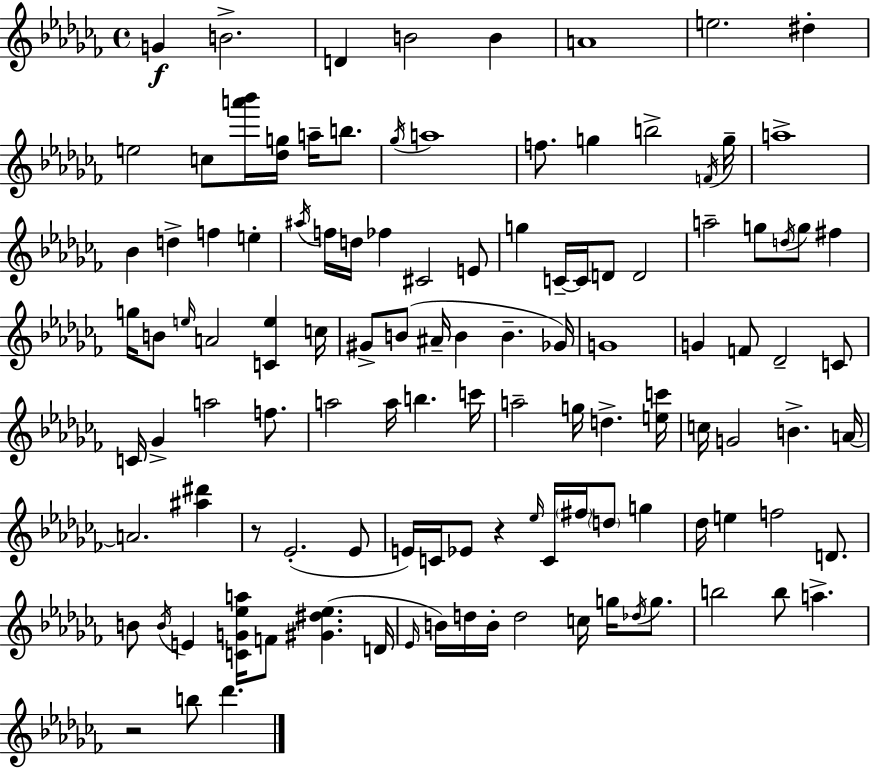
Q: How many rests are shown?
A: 3